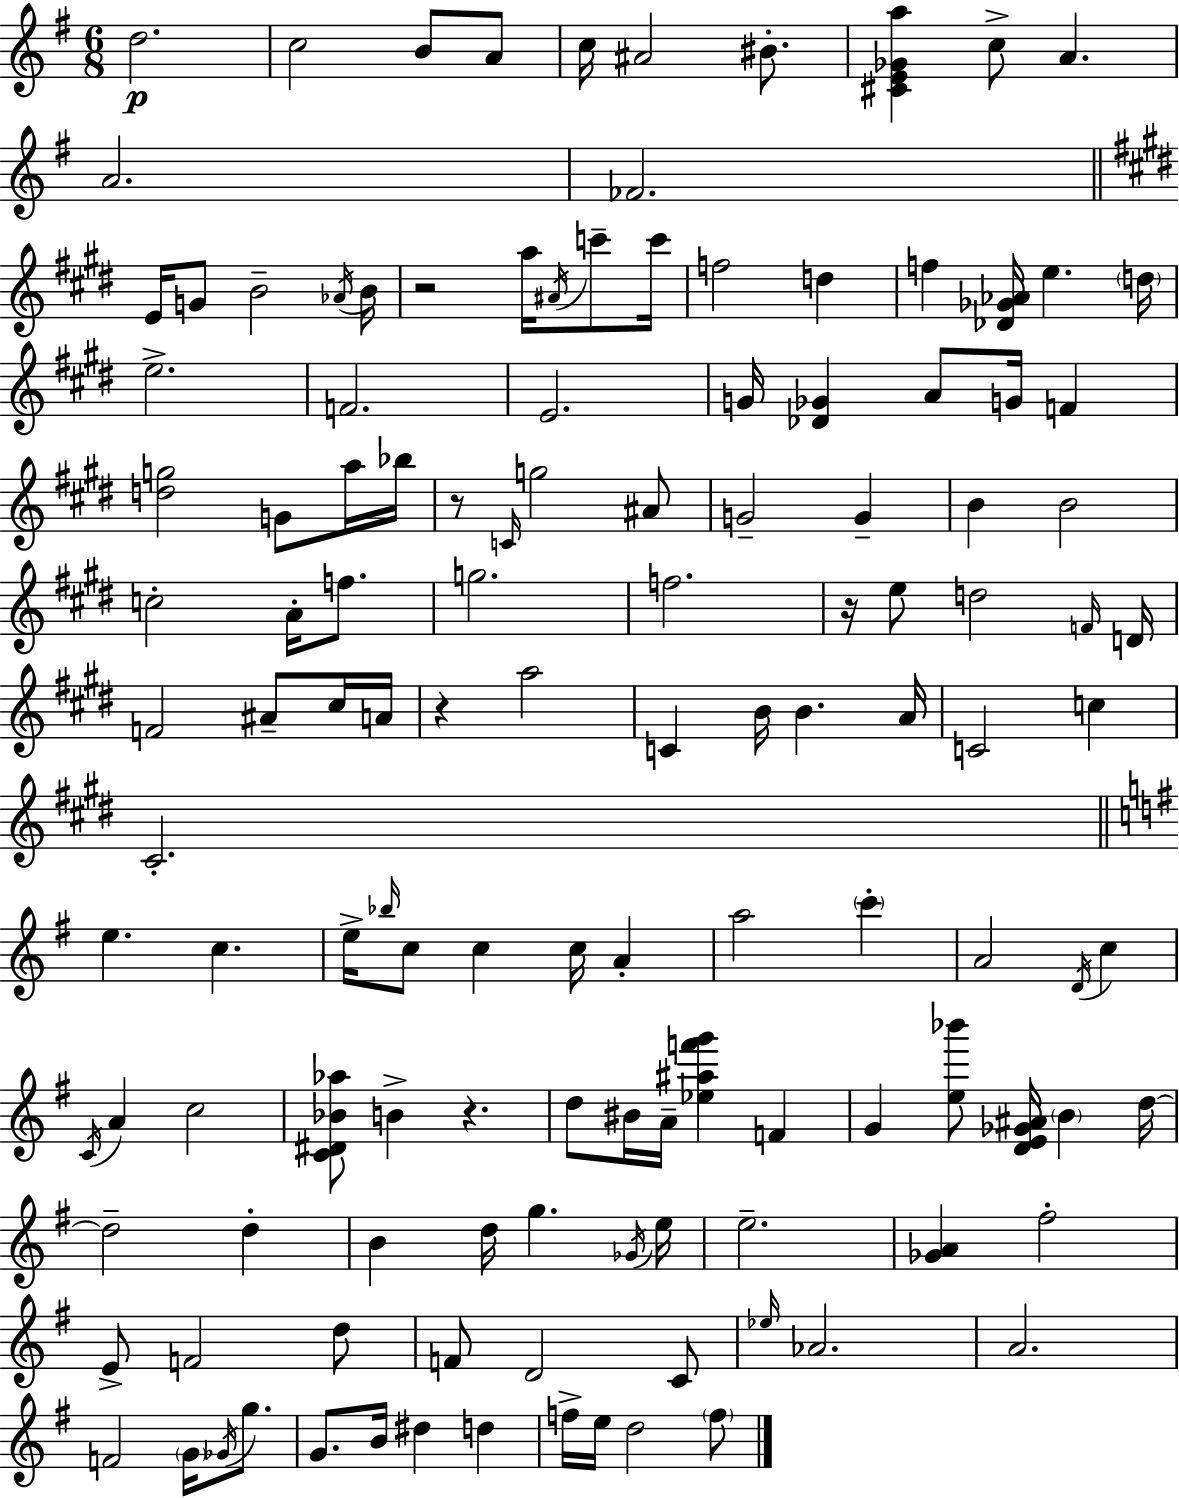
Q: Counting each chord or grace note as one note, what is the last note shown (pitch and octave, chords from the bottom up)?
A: F5